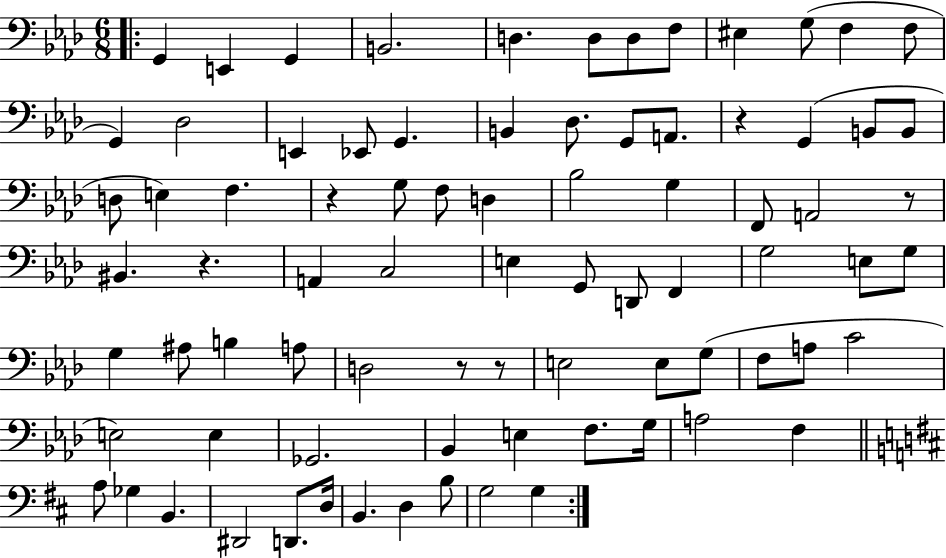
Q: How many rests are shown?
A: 6